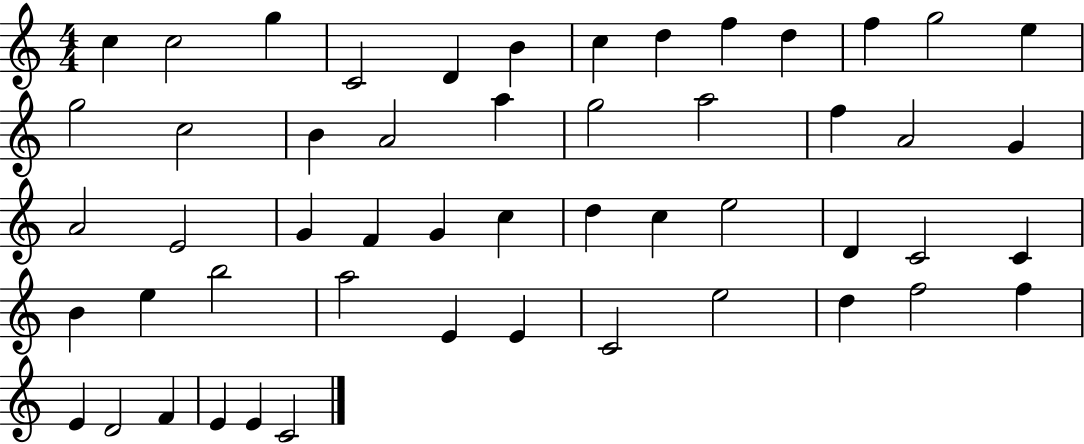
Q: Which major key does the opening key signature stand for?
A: C major